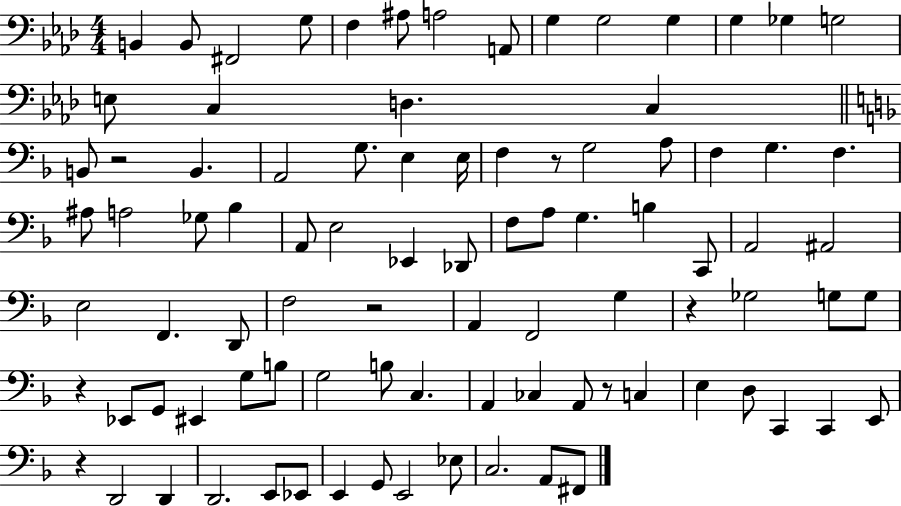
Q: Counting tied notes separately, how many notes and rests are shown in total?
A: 91